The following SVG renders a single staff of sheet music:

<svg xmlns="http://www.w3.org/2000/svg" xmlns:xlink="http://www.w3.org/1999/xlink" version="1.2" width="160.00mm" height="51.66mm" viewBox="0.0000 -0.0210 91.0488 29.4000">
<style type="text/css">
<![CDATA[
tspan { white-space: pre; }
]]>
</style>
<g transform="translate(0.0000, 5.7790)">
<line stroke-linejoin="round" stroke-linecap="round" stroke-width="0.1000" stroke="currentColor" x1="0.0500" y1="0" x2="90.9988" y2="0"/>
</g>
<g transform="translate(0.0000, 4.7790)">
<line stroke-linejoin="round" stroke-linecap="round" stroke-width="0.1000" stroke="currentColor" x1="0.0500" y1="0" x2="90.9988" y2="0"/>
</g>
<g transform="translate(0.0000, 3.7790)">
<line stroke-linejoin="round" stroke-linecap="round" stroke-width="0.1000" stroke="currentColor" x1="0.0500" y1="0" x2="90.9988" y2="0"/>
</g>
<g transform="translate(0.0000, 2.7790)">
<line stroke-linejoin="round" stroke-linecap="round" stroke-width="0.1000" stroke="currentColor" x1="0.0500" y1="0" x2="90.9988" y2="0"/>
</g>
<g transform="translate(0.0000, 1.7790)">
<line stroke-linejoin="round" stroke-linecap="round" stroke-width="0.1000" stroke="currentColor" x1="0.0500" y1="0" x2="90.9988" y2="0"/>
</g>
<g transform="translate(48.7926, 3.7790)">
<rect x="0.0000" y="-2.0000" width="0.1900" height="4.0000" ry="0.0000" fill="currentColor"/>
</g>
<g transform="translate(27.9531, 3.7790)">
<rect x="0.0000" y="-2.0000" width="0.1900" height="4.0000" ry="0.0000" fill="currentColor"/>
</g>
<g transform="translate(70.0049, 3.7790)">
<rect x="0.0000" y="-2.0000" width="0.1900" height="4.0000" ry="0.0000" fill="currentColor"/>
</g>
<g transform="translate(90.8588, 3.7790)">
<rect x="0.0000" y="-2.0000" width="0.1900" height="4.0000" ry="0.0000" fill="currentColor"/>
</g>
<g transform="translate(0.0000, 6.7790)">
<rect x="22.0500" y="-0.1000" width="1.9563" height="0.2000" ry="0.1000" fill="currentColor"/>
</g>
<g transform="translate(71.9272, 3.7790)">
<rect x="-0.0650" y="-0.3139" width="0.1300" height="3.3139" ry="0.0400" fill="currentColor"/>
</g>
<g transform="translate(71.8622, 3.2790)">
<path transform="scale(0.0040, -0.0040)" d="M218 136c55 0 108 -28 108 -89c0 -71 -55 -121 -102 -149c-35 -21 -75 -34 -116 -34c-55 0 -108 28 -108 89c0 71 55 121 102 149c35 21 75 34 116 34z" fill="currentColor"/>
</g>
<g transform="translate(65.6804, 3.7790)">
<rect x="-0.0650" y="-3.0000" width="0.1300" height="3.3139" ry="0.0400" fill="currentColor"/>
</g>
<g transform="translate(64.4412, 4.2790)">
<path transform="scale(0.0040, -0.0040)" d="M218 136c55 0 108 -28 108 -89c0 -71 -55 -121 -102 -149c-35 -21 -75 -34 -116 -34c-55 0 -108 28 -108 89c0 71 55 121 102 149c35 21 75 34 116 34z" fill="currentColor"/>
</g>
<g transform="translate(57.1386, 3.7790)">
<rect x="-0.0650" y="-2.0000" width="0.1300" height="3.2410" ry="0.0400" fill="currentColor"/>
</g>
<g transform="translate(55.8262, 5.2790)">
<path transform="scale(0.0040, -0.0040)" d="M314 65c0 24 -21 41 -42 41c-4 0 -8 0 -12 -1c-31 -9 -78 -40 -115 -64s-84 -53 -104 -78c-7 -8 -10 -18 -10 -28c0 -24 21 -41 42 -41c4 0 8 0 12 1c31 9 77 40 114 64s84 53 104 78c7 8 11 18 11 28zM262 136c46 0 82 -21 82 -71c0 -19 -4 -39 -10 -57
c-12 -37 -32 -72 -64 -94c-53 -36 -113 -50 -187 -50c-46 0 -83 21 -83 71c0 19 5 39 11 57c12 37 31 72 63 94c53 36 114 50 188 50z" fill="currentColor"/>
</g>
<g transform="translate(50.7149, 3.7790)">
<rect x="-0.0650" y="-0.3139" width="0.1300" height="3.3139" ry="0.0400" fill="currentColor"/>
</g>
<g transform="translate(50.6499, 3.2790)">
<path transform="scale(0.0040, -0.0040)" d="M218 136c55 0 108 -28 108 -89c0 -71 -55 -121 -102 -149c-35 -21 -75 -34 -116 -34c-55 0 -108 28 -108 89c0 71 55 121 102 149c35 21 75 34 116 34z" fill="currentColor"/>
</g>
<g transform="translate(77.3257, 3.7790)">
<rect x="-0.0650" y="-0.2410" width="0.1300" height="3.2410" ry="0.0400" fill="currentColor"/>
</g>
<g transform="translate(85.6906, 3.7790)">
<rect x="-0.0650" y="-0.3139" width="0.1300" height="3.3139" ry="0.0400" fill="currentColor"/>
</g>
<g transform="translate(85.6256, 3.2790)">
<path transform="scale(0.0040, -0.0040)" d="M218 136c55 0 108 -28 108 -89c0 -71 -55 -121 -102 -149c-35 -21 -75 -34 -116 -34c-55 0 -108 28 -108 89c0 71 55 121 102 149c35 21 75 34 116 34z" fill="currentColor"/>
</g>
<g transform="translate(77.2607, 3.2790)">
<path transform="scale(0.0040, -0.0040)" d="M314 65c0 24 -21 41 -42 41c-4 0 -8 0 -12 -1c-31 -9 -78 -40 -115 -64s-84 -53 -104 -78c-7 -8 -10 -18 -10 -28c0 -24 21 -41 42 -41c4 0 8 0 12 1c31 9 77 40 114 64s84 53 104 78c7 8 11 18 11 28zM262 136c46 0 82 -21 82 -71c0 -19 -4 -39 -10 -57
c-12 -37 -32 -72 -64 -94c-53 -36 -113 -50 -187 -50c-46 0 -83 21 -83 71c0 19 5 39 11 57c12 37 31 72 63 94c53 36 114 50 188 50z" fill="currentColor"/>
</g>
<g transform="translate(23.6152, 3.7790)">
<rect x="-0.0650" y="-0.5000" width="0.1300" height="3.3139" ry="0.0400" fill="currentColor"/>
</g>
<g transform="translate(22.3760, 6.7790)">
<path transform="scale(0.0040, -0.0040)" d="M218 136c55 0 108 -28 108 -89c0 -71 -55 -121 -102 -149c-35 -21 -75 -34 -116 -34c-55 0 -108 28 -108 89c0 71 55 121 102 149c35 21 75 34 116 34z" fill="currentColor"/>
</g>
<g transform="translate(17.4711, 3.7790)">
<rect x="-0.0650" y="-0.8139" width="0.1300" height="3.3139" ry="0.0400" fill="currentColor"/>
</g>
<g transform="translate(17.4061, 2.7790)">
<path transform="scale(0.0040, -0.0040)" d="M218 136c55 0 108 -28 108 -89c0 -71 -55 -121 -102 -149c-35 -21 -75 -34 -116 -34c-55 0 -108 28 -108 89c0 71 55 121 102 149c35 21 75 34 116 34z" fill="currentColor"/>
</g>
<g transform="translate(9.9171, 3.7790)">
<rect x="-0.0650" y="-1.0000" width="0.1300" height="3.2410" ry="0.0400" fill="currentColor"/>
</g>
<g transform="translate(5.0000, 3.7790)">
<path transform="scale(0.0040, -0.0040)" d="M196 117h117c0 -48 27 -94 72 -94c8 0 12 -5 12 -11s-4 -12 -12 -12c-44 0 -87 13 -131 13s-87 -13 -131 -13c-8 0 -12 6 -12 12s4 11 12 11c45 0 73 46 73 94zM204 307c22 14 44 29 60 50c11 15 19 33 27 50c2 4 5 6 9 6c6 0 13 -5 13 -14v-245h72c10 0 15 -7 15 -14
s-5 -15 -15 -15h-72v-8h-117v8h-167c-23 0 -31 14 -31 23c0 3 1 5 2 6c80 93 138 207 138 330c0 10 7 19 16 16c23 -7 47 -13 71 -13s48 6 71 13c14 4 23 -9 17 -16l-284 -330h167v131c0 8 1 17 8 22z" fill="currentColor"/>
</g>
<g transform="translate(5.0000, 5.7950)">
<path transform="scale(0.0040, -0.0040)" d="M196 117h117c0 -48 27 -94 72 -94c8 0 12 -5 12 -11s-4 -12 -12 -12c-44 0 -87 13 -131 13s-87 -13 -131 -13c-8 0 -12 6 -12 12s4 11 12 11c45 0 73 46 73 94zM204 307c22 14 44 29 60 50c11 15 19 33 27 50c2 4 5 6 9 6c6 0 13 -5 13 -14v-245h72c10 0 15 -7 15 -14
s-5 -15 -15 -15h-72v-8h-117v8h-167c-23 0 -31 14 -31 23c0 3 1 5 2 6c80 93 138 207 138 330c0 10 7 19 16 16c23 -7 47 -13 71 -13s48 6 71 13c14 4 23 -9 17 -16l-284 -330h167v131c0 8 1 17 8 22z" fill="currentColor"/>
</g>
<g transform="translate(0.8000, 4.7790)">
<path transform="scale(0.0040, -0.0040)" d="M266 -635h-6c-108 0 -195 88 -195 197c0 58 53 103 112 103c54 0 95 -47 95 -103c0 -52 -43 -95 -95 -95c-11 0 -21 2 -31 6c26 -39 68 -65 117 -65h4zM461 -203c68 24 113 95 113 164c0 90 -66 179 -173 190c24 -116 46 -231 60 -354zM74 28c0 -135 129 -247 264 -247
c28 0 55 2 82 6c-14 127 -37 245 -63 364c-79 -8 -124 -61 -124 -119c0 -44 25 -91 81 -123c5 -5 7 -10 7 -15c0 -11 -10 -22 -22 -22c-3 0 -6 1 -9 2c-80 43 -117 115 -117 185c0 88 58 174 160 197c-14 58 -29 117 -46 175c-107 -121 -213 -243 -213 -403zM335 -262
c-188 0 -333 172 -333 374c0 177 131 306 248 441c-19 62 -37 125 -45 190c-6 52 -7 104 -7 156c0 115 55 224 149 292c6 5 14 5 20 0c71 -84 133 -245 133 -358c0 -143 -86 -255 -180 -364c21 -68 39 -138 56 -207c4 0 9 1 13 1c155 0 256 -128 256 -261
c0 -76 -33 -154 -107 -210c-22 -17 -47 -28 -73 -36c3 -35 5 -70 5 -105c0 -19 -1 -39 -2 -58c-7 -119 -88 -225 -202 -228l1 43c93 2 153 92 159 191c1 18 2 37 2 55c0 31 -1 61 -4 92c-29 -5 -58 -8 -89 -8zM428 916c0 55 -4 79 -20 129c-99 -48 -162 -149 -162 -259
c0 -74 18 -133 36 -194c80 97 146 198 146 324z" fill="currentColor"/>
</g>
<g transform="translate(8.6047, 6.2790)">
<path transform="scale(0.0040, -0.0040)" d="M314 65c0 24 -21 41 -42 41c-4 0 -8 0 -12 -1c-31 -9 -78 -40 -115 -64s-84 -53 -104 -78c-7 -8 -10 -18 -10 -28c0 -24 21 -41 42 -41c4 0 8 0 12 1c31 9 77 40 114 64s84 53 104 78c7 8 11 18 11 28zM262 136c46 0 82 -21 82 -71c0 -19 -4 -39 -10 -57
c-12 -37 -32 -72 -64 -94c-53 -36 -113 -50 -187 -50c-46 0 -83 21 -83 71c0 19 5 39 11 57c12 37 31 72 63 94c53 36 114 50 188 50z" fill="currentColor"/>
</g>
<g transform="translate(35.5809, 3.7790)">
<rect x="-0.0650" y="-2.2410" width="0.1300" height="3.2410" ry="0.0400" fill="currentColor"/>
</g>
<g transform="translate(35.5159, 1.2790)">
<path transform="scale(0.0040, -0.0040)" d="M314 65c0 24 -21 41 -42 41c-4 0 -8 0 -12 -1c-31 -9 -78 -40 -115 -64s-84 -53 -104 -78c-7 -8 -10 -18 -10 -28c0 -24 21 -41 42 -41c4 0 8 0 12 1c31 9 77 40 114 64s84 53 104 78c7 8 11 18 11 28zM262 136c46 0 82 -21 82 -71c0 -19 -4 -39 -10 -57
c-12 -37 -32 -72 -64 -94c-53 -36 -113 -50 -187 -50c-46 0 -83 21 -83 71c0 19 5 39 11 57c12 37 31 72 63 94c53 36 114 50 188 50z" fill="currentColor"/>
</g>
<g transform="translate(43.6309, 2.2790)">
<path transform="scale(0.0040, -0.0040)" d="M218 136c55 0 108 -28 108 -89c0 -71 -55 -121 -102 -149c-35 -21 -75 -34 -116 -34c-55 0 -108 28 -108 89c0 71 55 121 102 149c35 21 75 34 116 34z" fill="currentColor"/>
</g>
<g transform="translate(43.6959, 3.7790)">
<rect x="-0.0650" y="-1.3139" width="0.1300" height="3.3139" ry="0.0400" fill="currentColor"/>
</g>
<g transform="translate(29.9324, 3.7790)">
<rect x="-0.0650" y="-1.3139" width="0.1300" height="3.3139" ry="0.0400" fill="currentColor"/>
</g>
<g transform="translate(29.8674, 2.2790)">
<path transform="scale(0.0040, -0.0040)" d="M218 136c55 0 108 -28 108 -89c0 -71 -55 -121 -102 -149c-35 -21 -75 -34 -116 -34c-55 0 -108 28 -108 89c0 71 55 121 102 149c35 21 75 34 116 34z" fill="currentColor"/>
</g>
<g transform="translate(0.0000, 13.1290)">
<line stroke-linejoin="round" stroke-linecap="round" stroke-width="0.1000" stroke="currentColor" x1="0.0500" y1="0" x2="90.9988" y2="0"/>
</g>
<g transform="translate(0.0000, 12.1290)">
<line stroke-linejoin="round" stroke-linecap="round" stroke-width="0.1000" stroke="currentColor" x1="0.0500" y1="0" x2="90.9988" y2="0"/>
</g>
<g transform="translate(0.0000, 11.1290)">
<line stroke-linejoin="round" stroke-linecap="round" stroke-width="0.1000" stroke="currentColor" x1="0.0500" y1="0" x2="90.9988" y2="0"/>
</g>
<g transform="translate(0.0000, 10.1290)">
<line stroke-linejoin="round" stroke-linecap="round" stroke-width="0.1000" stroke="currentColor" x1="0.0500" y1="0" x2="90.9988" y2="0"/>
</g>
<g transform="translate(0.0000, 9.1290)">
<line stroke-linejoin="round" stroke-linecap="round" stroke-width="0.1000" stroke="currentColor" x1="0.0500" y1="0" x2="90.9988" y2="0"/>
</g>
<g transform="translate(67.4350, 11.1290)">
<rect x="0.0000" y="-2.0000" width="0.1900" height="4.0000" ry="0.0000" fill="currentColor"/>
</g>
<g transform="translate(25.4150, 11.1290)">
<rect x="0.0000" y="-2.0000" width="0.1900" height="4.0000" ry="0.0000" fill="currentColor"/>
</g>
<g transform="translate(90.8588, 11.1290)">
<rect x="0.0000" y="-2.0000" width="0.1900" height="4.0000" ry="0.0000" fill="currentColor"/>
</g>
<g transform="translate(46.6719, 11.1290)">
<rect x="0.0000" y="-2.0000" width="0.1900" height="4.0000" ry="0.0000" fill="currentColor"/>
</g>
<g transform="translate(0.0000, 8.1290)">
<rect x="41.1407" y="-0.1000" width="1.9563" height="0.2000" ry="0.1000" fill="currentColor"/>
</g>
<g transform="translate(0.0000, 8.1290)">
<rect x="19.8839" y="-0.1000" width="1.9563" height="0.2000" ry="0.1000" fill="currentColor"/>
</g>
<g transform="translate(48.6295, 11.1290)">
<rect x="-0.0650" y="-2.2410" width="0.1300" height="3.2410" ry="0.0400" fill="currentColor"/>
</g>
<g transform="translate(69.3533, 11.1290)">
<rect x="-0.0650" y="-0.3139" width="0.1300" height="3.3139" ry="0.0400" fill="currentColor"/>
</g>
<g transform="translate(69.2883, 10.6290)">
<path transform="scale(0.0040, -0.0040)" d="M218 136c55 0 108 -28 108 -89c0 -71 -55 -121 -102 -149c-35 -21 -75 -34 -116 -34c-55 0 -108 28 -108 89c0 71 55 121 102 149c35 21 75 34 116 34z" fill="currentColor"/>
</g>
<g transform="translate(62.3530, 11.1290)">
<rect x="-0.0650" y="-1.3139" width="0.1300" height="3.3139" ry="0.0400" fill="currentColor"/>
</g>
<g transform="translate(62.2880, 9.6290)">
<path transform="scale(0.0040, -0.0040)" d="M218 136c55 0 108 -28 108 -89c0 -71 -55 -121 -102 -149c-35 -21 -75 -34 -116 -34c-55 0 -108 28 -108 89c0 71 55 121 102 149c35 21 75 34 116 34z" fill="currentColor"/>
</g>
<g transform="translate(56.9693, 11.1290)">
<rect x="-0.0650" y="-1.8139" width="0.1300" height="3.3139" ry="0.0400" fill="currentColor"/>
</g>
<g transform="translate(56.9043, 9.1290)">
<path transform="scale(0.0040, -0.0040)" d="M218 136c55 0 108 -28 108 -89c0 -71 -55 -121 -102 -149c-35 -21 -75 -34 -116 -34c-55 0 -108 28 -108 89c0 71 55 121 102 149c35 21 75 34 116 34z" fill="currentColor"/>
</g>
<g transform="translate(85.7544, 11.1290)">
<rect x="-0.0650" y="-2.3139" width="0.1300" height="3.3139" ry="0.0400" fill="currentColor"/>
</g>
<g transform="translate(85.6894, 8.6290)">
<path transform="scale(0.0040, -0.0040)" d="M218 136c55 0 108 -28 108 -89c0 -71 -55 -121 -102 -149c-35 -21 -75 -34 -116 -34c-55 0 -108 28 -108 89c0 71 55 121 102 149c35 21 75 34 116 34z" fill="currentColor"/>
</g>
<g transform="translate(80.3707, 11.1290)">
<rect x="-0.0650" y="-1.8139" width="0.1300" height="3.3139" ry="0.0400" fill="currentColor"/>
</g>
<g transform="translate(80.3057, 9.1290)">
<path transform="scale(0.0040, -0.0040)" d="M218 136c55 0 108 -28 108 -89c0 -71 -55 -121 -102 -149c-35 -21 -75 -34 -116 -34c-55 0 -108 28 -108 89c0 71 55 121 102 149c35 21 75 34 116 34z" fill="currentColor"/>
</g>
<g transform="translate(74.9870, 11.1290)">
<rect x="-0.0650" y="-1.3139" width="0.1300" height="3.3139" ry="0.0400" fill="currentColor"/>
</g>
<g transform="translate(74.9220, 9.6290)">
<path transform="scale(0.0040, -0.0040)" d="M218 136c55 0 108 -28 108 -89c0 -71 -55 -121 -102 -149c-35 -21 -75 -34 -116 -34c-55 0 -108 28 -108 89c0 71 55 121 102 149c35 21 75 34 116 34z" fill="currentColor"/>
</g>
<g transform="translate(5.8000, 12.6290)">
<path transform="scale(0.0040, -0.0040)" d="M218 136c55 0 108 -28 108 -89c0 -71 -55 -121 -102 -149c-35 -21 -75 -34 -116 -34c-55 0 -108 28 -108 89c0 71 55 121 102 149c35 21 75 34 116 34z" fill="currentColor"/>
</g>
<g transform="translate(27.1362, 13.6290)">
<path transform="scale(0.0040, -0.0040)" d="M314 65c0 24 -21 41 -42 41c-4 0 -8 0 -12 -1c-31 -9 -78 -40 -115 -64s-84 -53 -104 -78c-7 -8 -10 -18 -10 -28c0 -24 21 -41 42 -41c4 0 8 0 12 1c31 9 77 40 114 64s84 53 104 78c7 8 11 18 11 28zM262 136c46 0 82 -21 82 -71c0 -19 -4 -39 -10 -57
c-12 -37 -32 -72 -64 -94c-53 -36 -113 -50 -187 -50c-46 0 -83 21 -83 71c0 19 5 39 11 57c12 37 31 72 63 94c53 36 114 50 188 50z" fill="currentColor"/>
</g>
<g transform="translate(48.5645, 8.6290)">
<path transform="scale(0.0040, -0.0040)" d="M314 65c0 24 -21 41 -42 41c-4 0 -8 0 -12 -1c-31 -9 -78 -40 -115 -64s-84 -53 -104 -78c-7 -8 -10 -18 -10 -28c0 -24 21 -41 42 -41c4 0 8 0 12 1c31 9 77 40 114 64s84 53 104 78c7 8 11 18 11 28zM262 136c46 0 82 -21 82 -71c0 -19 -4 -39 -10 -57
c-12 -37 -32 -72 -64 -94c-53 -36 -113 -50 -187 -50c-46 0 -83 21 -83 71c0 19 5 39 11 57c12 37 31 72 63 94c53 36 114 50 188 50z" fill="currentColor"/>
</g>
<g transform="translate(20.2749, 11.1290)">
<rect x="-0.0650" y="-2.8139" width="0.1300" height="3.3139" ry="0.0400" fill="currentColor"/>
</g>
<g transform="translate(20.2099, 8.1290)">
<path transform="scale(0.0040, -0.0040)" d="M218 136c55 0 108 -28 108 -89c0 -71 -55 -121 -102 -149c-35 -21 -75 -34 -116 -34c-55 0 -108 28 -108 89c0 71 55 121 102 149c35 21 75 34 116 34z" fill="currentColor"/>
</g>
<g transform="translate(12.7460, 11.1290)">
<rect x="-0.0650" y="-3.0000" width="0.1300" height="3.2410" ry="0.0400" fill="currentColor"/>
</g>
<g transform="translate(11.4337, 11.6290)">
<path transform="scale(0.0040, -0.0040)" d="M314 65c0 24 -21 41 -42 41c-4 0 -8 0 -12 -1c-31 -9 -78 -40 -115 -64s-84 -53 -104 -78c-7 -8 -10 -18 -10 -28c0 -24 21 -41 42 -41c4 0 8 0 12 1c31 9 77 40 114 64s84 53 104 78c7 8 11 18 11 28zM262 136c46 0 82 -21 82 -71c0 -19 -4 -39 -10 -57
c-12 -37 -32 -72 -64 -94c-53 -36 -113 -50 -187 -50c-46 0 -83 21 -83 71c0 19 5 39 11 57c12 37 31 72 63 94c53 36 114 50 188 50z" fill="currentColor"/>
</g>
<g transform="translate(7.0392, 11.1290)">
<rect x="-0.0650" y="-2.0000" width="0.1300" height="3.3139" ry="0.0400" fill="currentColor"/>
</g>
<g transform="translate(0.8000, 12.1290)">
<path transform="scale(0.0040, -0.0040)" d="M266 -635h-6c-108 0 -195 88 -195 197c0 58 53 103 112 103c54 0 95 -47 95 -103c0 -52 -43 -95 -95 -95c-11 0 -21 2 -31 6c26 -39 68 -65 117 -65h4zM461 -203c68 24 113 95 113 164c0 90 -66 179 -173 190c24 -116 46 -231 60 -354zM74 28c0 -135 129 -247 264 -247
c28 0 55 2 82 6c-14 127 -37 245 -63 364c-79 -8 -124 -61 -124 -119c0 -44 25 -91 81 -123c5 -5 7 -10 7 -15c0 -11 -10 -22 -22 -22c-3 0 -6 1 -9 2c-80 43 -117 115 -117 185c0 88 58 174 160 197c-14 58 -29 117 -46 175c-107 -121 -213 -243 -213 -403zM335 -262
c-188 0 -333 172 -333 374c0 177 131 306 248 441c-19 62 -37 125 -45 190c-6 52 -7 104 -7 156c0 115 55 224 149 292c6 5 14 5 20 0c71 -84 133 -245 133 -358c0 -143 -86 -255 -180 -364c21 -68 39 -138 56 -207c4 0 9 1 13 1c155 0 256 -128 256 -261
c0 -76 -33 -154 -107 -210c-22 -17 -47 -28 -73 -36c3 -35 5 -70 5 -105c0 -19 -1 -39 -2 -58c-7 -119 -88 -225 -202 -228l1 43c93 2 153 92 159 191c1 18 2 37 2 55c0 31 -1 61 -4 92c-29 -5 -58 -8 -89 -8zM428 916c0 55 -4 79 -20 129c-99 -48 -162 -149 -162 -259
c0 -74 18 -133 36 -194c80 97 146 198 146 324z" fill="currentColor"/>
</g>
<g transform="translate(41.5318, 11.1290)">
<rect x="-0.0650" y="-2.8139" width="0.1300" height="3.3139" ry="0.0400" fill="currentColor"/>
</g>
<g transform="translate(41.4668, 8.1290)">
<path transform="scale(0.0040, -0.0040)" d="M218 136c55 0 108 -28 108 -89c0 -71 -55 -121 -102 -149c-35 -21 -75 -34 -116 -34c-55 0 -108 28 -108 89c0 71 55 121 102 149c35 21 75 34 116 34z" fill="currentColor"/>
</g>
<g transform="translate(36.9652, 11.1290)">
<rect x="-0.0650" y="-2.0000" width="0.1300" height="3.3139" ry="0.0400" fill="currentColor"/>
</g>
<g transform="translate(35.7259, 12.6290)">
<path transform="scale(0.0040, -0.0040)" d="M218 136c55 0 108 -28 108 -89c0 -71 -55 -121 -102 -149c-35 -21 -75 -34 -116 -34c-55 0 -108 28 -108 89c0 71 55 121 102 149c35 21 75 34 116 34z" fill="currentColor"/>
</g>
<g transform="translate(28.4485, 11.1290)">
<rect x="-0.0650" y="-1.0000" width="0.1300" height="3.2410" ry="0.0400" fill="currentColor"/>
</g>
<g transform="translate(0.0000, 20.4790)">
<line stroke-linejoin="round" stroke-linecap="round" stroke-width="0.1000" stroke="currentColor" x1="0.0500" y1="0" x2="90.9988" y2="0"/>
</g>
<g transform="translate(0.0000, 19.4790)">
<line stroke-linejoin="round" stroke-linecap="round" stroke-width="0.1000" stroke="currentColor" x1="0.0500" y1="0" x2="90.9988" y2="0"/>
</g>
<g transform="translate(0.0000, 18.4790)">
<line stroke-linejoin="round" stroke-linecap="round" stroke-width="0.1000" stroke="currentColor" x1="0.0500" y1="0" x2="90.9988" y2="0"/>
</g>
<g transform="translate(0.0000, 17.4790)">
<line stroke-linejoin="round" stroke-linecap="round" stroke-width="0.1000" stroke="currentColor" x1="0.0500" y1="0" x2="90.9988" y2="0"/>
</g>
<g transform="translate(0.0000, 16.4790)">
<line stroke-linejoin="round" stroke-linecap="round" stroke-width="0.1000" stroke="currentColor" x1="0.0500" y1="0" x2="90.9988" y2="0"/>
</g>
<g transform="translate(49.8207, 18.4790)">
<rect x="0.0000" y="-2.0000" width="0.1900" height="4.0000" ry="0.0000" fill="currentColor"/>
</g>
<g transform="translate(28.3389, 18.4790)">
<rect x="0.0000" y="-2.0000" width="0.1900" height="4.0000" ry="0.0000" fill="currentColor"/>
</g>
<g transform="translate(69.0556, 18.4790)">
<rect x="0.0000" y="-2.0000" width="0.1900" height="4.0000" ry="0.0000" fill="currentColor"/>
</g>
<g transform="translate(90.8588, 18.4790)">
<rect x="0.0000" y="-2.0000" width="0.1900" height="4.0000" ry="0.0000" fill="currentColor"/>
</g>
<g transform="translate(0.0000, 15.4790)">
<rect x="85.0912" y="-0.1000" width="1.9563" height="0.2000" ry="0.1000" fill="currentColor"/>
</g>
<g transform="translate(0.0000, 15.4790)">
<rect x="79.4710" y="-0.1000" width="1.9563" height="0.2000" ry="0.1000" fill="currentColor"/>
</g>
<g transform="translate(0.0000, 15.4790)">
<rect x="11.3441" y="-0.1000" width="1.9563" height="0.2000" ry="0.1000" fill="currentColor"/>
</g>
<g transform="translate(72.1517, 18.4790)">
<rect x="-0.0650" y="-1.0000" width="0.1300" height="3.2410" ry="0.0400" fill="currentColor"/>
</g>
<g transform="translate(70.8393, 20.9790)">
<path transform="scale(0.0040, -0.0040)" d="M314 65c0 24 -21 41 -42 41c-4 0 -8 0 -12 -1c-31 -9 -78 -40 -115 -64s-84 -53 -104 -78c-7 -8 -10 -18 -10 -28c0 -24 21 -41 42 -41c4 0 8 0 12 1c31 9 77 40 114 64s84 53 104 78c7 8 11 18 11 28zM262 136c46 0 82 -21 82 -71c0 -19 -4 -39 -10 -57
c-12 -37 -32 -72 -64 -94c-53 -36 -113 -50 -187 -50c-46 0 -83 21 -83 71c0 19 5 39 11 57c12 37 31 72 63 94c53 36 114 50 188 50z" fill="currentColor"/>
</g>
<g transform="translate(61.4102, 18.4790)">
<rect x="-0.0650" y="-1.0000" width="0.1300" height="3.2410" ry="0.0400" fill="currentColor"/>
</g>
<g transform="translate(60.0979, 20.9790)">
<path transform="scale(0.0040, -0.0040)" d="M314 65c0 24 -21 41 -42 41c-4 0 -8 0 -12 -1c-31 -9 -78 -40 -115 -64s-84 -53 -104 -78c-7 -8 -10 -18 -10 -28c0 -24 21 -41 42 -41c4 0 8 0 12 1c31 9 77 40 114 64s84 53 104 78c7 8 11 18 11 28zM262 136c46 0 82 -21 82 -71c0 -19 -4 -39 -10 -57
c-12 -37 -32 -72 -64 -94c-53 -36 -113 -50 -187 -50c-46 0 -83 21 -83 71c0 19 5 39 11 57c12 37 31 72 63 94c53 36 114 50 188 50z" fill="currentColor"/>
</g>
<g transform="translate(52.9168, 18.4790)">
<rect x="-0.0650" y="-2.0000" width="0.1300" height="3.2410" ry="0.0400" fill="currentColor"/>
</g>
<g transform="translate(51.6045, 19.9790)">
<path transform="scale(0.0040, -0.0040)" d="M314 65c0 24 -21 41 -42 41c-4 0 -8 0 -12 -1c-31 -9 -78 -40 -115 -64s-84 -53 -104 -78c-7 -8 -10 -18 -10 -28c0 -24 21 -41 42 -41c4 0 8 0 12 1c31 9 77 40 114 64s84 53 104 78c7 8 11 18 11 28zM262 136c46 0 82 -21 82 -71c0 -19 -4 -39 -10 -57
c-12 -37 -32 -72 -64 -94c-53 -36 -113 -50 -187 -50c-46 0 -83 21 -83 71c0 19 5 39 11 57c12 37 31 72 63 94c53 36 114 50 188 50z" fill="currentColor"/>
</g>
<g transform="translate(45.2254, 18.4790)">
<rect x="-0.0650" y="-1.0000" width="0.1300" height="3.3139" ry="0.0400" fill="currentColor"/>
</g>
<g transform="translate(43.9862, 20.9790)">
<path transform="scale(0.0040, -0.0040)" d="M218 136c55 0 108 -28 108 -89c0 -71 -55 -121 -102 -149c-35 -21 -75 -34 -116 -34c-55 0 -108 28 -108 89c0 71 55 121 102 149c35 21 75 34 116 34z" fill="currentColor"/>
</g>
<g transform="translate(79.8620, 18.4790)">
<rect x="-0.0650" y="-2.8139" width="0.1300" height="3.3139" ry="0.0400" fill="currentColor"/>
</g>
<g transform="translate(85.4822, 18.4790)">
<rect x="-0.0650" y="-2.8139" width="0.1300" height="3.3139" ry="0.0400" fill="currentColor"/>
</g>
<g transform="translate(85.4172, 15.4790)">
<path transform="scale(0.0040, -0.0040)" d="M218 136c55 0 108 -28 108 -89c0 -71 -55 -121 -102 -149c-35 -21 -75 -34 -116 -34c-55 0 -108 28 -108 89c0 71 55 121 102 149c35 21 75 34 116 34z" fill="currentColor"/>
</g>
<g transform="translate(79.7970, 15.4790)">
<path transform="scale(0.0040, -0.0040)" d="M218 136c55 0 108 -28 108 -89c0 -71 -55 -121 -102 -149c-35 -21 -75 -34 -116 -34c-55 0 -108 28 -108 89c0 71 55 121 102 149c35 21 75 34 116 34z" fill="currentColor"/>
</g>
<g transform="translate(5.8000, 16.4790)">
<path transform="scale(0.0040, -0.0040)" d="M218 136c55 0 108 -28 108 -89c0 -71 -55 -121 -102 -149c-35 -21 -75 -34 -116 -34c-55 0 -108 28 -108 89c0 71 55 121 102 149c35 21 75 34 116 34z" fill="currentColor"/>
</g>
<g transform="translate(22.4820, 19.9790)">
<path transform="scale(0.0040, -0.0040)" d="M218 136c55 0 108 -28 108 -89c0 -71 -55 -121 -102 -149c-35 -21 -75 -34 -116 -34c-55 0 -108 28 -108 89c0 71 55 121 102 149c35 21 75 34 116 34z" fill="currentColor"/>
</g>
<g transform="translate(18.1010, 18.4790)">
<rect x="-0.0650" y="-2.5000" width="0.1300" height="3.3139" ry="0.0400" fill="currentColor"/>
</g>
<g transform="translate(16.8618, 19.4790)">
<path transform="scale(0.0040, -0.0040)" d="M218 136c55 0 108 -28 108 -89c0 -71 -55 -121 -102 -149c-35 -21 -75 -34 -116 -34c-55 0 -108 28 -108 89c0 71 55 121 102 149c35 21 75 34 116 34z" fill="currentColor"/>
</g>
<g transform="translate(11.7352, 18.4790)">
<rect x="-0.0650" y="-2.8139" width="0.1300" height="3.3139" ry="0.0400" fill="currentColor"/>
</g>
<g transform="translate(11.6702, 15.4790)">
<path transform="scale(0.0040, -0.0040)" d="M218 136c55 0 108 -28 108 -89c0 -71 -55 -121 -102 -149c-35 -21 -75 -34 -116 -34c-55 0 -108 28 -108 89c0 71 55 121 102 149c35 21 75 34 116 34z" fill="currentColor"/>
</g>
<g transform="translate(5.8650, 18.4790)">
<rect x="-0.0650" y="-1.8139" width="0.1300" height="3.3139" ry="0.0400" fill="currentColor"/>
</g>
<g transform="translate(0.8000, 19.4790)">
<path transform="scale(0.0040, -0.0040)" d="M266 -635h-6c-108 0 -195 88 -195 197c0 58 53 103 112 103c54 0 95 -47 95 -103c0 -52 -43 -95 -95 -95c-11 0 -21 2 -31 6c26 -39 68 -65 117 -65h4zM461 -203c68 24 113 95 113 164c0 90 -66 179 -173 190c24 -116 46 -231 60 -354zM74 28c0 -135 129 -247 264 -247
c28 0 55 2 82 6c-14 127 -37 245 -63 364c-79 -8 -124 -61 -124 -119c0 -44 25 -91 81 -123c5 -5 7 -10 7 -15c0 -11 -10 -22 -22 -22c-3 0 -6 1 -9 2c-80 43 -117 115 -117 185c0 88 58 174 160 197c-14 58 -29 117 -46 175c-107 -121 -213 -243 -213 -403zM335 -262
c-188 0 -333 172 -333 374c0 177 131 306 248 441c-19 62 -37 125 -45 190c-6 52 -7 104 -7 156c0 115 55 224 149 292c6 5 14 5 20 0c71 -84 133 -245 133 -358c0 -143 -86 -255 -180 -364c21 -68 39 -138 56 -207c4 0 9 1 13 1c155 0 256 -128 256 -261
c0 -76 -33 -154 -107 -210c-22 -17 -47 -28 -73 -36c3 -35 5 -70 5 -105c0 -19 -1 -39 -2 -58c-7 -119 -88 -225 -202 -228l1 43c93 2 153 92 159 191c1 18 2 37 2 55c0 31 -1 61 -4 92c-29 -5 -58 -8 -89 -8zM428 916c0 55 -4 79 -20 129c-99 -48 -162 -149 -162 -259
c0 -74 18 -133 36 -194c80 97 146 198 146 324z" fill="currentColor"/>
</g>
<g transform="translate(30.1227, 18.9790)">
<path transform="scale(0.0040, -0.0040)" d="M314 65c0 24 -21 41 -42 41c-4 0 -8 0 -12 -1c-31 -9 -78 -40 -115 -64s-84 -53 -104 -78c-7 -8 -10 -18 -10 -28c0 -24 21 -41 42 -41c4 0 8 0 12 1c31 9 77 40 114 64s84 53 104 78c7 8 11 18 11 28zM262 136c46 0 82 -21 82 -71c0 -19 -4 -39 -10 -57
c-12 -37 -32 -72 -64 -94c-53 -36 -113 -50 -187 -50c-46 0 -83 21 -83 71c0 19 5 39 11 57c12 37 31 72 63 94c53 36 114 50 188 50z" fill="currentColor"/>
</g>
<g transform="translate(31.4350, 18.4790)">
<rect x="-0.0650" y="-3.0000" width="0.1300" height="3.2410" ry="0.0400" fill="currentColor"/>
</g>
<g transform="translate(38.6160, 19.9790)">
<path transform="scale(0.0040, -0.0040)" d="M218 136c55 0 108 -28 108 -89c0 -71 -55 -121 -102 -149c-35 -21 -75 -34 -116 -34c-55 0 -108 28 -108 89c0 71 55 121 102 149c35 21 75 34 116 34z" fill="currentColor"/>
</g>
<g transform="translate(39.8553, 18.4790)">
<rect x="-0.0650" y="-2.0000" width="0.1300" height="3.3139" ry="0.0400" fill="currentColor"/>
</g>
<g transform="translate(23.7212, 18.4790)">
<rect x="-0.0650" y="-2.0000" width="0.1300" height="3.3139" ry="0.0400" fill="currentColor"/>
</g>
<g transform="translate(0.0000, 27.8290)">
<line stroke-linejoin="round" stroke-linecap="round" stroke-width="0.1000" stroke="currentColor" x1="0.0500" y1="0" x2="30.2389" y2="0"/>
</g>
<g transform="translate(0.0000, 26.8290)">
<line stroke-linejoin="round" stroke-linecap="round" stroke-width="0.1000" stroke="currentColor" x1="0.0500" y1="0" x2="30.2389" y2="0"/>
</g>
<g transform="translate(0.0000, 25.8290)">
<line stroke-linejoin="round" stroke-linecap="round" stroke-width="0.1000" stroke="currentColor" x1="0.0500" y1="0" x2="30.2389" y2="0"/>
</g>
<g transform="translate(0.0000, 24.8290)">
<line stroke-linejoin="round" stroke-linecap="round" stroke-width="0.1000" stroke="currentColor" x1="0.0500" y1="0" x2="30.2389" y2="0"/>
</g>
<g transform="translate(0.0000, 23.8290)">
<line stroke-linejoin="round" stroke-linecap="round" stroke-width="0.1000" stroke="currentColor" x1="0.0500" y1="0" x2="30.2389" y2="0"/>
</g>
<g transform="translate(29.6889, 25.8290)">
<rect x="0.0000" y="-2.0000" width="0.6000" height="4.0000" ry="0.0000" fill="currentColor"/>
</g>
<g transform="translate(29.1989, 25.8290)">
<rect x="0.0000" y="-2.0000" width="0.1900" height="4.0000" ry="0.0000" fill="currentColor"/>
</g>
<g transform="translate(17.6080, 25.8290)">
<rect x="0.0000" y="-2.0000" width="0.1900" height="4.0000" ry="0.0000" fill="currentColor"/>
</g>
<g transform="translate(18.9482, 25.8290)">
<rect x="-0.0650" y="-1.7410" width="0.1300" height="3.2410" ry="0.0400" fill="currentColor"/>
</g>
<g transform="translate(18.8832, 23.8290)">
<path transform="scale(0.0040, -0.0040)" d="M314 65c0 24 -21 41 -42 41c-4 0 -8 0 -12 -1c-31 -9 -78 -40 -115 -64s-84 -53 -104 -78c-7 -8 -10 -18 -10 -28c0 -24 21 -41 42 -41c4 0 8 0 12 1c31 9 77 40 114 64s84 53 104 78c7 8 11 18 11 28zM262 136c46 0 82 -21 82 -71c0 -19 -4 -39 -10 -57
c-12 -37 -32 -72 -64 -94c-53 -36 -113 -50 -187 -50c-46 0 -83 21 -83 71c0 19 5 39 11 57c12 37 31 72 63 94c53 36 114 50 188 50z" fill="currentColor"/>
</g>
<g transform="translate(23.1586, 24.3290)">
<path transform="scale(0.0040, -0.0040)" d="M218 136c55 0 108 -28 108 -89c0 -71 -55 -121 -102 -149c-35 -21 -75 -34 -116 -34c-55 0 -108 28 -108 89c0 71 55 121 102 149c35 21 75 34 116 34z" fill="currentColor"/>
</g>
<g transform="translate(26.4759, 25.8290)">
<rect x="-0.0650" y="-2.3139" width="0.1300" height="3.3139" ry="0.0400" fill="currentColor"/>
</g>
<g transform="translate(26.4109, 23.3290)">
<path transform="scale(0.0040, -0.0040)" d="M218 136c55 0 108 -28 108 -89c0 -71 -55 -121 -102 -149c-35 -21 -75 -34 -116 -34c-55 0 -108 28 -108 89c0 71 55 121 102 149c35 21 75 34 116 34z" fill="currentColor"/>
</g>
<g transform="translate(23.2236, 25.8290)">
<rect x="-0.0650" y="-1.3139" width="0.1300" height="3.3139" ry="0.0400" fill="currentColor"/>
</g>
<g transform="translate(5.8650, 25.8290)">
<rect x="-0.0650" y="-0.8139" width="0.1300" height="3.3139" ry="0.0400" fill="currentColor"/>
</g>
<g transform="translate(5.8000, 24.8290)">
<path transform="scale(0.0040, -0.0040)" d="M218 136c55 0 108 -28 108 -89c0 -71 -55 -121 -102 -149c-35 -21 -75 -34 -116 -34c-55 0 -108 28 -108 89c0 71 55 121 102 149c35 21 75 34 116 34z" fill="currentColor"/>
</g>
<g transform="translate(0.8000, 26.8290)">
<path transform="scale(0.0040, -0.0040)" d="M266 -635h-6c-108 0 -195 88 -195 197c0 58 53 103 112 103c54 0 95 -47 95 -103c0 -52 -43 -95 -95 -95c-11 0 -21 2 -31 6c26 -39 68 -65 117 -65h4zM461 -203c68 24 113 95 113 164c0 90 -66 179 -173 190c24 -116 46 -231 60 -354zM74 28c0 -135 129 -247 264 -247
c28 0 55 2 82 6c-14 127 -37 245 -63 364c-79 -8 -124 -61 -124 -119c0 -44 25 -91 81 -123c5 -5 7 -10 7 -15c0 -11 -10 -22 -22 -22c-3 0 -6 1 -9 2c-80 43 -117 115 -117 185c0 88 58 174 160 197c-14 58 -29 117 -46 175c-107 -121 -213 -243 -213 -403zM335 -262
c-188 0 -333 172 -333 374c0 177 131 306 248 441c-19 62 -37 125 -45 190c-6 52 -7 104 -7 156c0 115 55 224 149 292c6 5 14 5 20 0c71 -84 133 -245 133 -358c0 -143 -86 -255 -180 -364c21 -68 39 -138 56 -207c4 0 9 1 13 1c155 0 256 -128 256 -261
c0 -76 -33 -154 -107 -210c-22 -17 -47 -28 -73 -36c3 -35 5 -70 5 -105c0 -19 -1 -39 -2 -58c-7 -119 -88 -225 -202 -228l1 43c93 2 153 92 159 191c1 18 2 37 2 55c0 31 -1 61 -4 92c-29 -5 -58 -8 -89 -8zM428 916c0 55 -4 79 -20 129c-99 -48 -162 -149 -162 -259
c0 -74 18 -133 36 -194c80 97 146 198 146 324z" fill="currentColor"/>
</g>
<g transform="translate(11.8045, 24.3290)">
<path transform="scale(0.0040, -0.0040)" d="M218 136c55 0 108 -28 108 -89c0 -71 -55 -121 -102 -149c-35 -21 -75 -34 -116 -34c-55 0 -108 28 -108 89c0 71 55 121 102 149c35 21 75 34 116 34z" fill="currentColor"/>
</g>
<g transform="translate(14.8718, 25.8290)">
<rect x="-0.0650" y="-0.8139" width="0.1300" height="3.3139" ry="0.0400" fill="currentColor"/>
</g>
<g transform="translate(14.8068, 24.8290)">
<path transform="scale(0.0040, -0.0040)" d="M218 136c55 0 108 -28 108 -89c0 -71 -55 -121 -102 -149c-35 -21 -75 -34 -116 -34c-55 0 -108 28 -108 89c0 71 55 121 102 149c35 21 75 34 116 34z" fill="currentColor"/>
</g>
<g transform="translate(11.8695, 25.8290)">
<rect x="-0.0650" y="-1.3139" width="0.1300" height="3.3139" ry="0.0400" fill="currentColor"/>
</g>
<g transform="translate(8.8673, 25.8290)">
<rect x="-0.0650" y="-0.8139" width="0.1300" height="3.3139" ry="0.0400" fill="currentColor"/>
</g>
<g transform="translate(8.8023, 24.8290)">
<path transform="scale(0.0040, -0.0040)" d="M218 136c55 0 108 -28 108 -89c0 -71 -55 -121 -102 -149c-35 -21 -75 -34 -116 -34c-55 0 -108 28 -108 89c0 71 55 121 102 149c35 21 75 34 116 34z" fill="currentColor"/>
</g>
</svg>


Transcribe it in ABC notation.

X:1
T:
M:4/4
L:1/8
K:C
D4 d2 C2 | e2 g4 e2 | c2 F4 A2 | c2 c4 c2 |
F2 A4 a2 | D4 F2 a2 | g4 f2 e2 | c2 e2 f2 g2 |
f2 a2 G2 F2 | A4 F2 D2 | F4 D4 | D4 a2 a2 |
d2 d2 e2 d2 | f4 e2 g2 |]